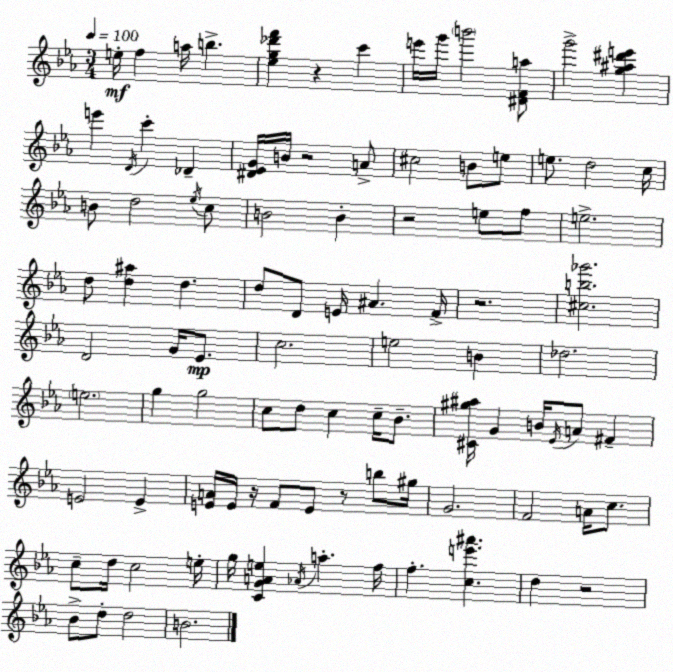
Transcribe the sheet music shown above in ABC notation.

X:1
T:
M:3/4
L:1/8
Q:1/4=100
K:Eb
!mf!.=e/2 f2 =a/2 !accent!=b3 | [eg_d'f']2 z2 c'2 | =e'/2 g'/2 =b'4 [^DF=a] | !accent!g'4 [g^a^d'=e']2 |
=e'2 {/D/2} .c'2 !tenuto!_D2 | [^DEG]/2 =B/2 z4 !accent!=A | ^c4 =B =e | =e3/2 d4 c/2 |
=B d4 {/e/2} c | =B4 .=B2 | z4 =e f | !accent!=e6 |
d [d^a]2 d3 | d D =E/2 ^A3 !accent!F/2 | z6 | [^c=b_g']6 |
D4 G/2 !mp!E3/2 | c6 | =e4 =B2 | _d6 |
=e6 | g2 g4 | c d c2 !tenuto!c/2 !tenuto!B3/2 | [^C^g^a]/2 =G2 =B/2 {/E/2} =A !tenuto!^F2 |
=E4 !accent!=E2 | [=E=A]/2 =E/2 z/2 F =E z =b ^g/2 | G6 | F4 =A/2 c3/2 |
!tenuto!c d/2 c4 .=e/2 | g/2 [CG=A=e]2 {/_A/2} .=a3 f/2 | .f3 [c=e'^a']3 | d2 z4 |
!accent!B .d d4 | =B6 |]